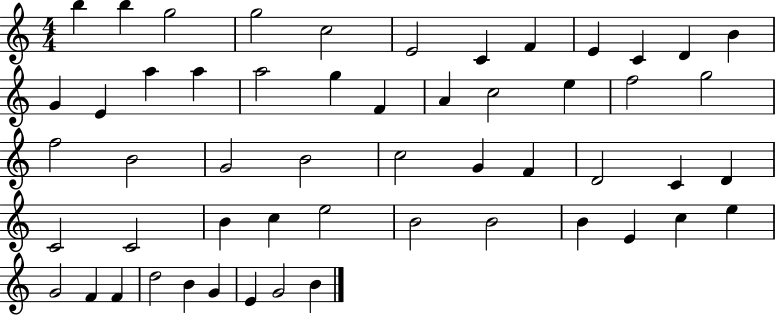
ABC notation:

X:1
T:
M:4/4
L:1/8
K:C
b2 b2 g4 | g4 c4 | E4 C2 F2 | E2 C2 D2 B2 |
G2 E2 a2 a2 | a4 g2 F2 | A2 c4 e2 | f4 g4 |
f4 B4 | G4 B4 | c4 G2 F2 | D4 C2 D2 |
C4 C4 | B2 c2 e4 | B4 B4 | B2 E2 c2 e2 |
G4 F2 F2 | d4 B2 G2 | E2 G4 B2 |]